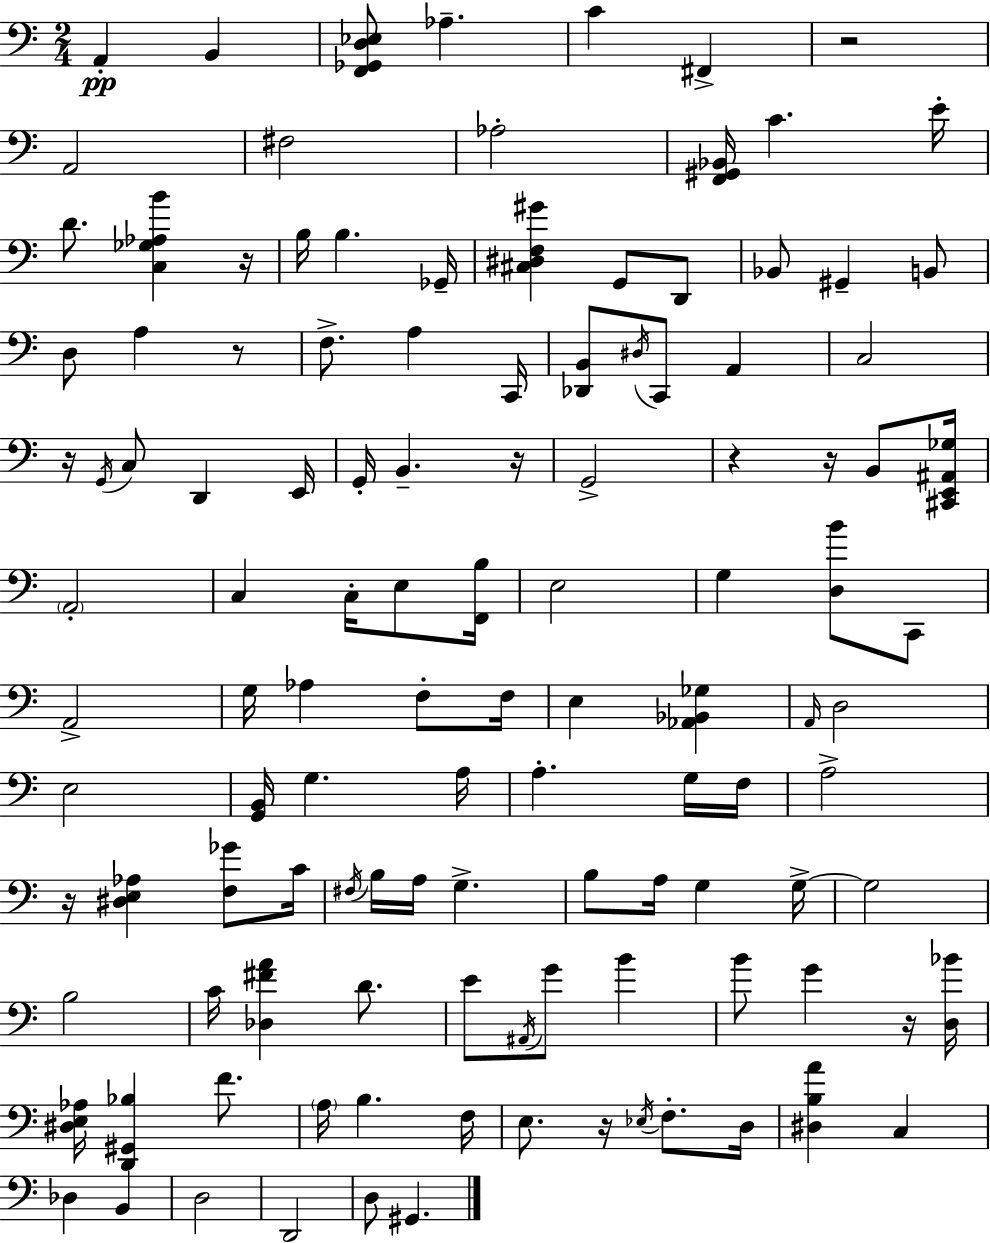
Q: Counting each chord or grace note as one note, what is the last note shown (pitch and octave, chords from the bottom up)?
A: G#2